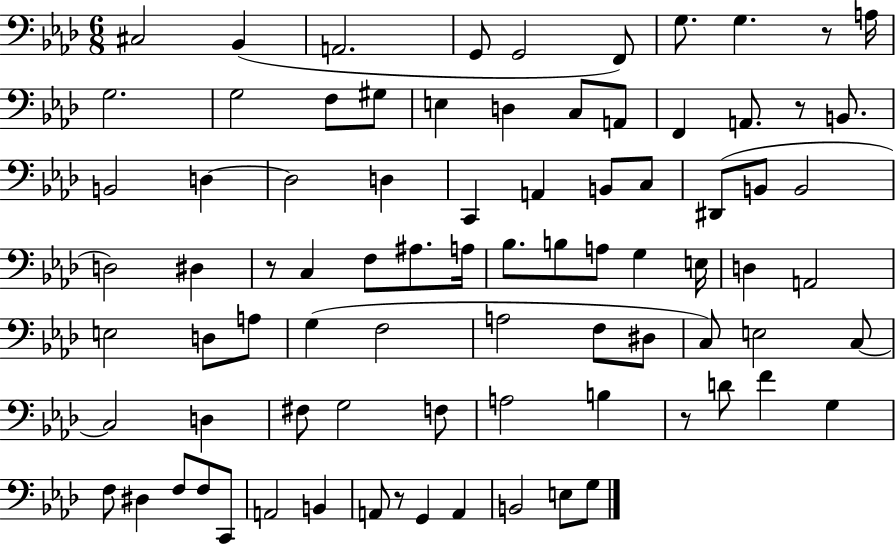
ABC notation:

X:1
T:
M:6/8
L:1/8
K:Ab clef=bass
^C,4 (B,,2 | =A,,6 | G,, G,,4 F,,) | G,3/2 G,3 z =A,/2 |
G,6 | G,4 F, ^G, | =E,2 =D,2 C, =A,, | F,,2 =A,,3/2 z =B,,3/2 |
=B,,4 =D,2- | =D,4 =D,2 | C,,2 =A,,2 =B,, C, | (^D,, =B,, =B,,4 |
=D,4) ^D,2 | z C,2 F, ^A,3/2 =A,/2 | B,3/2 =B, =A, G,2 =E,/2 | =D,2 =A,,4 |
=E,4 =D, =A, | (G,2 F,4 | =A,4 F, ^D, | C,) =E,4 C,- |
C,4 =D,2 | ^F, G,4 =F, | =A,4 =B,2 | z =D F2 G,2 |
F, ^D,2 F, F, C,, | =A,,4 =B,,2 | =A,, z G,,2 =A,,2 | =B,,4 =E, G, |]